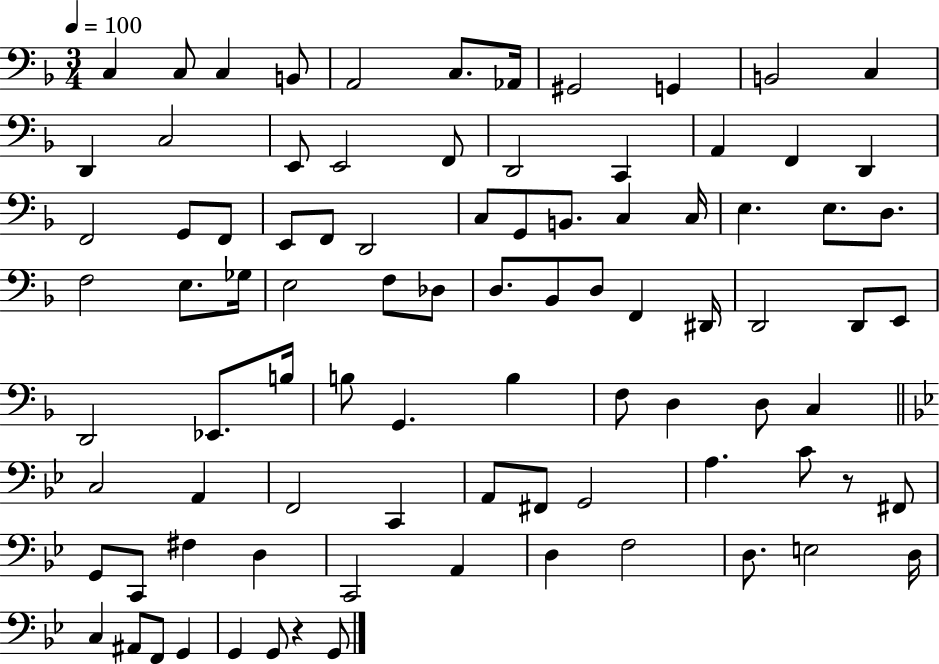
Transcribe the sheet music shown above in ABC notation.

X:1
T:
M:3/4
L:1/8
Q:1/4=100
K:F clef=bass
C,2 C, C,2 =B,, | A,,4 C,3/2 _A,,/2 | ^G,,4 =G,,2 | =B,,4 C,2 |
D,,2 C,4 | E,, E,,4 F,, | D,,4 C,,2 | A,,2 F,,2 D,,2 |
F,,4 G,, F,, | E,, F,, D,,4 | C, G,, =B,,3/2 C,2 C,/2 | E,3 E,3/2 D,3/2 |
F,4 E,3/2 _G,/2 | E,4 F, _D, | D,3/2 B,, D, F,,2 ^D,,/2 | D,,4 D,, E,, |
D,,4 _E,,3/2 =B,/2 | =B, G,,3 =B,2 | F, D,2 D, C,2 ||
K:Bb clef=bass
C,4 A,,2 | F,,4 C,,2 | A,, ^F,, G,,4 | A,3 C z ^F,, |
G,, C,, ^F,2 D,2 | C,,4 A,,2 | D,2 F,4 | D,3/2 =E,4 D,/2 |
C,2 ^A,, F,, G,,2 | G,,2 G,, z2 G,, |]